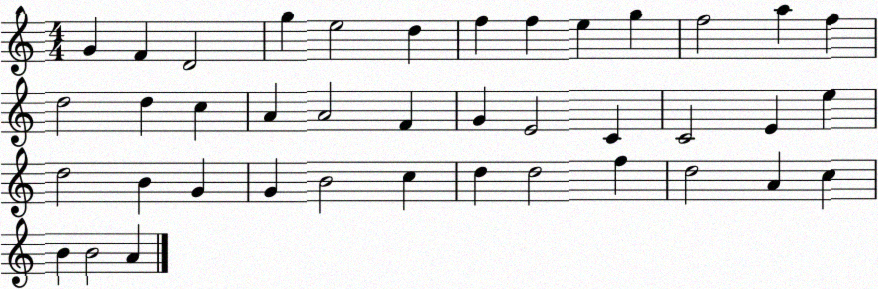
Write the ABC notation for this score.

X:1
T:
M:4/4
L:1/8
K:C
G2 F2 D4 | g2 e4 d2 | f2 f2 e2 g2 | f4 a2 f2 |
d4 d2 c2 | A2 A4 F2 | G2 E4 C2 | C4 E2 e2 |
d4 B2 G2 | G2 B4 c2 | d2 d4 f2 | d4 A2 c2 |
B2 B4 A2 |]